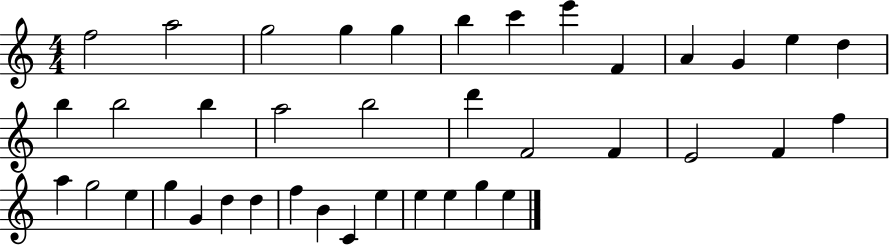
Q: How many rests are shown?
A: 0